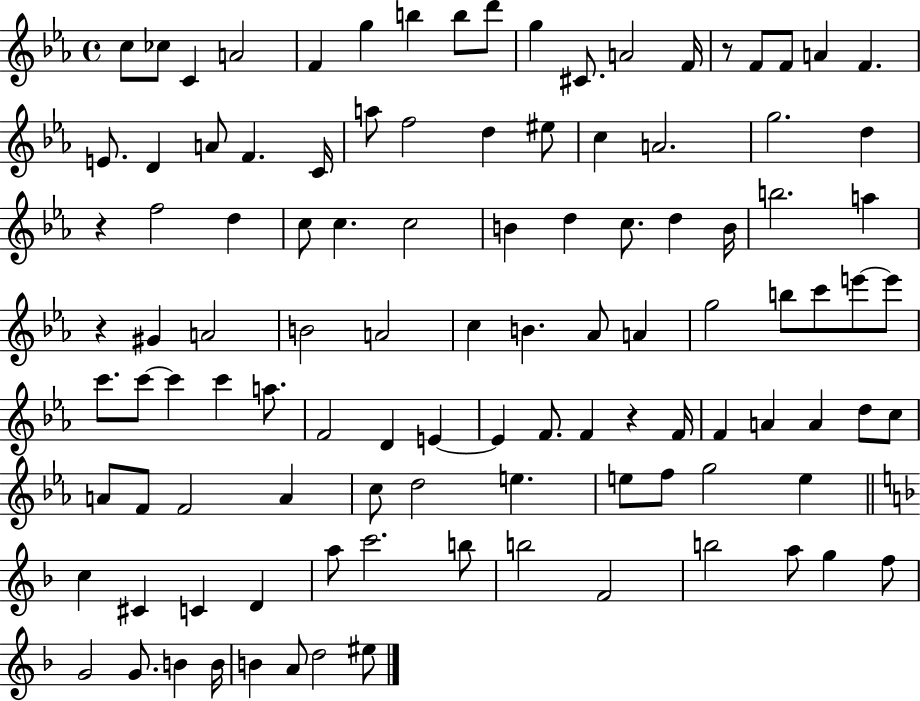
C5/e Cb5/e C4/q A4/h F4/q G5/q B5/q B5/e D6/e G5/q C#4/e. A4/h F4/s R/e F4/e F4/e A4/q F4/q. E4/e. D4/q A4/e F4/q. C4/s A5/e F5/h D5/q E#5/e C5/q A4/h. G5/h. D5/q R/q F5/h D5/q C5/e C5/q. C5/h B4/q D5/q C5/e. D5/q B4/s B5/h. A5/q R/q G#4/q A4/h B4/h A4/h C5/q B4/q. Ab4/e A4/q G5/h B5/e C6/e E6/e E6/e C6/e. C6/e C6/q C6/q A5/e. F4/h D4/q E4/q E4/q F4/e. F4/q R/q F4/s F4/q A4/q A4/q D5/e C5/e A4/e F4/e F4/h A4/q C5/e D5/h E5/q. E5/e F5/e G5/h E5/q C5/q C#4/q C4/q D4/q A5/e C6/h. B5/e B5/h F4/h B5/h A5/e G5/q F5/e G4/h G4/e. B4/q B4/s B4/q A4/e D5/h E#5/e